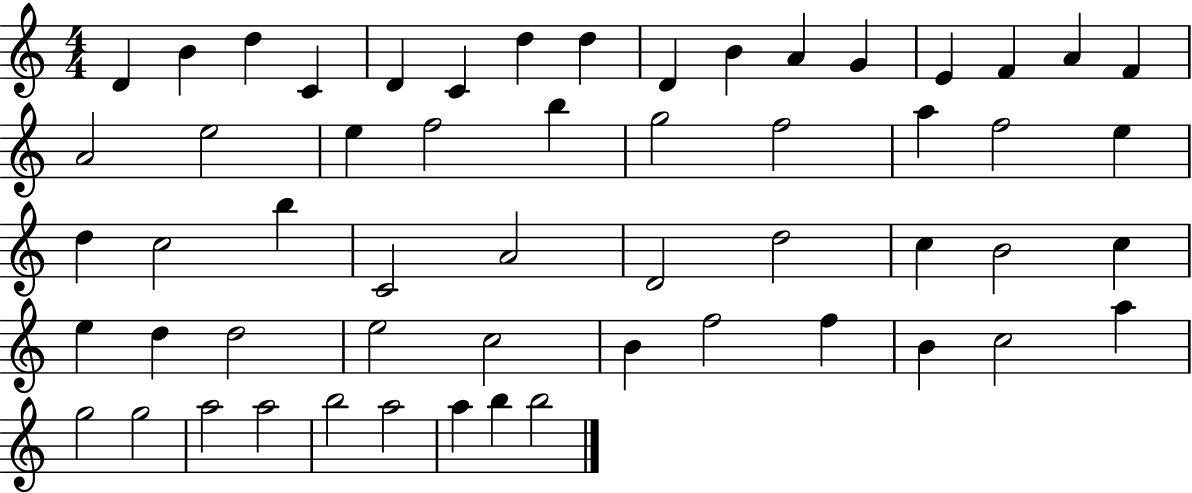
{
  \clef treble
  \numericTimeSignature
  \time 4/4
  \key c \major
  d'4 b'4 d''4 c'4 | d'4 c'4 d''4 d''4 | d'4 b'4 a'4 g'4 | e'4 f'4 a'4 f'4 | \break a'2 e''2 | e''4 f''2 b''4 | g''2 f''2 | a''4 f''2 e''4 | \break d''4 c''2 b''4 | c'2 a'2 | d'2 d''2 | c''4 b'2 c''4 | \break e''4 d''4 d''2 | e''2 c''2 | b'4 f''2 f''4 | b'4 c''2 a''4 | \break g''2 g''2 | a''2 a''2 | b''2 a''2 | a''4 b''4 b''2 | \break \bar "|."
}